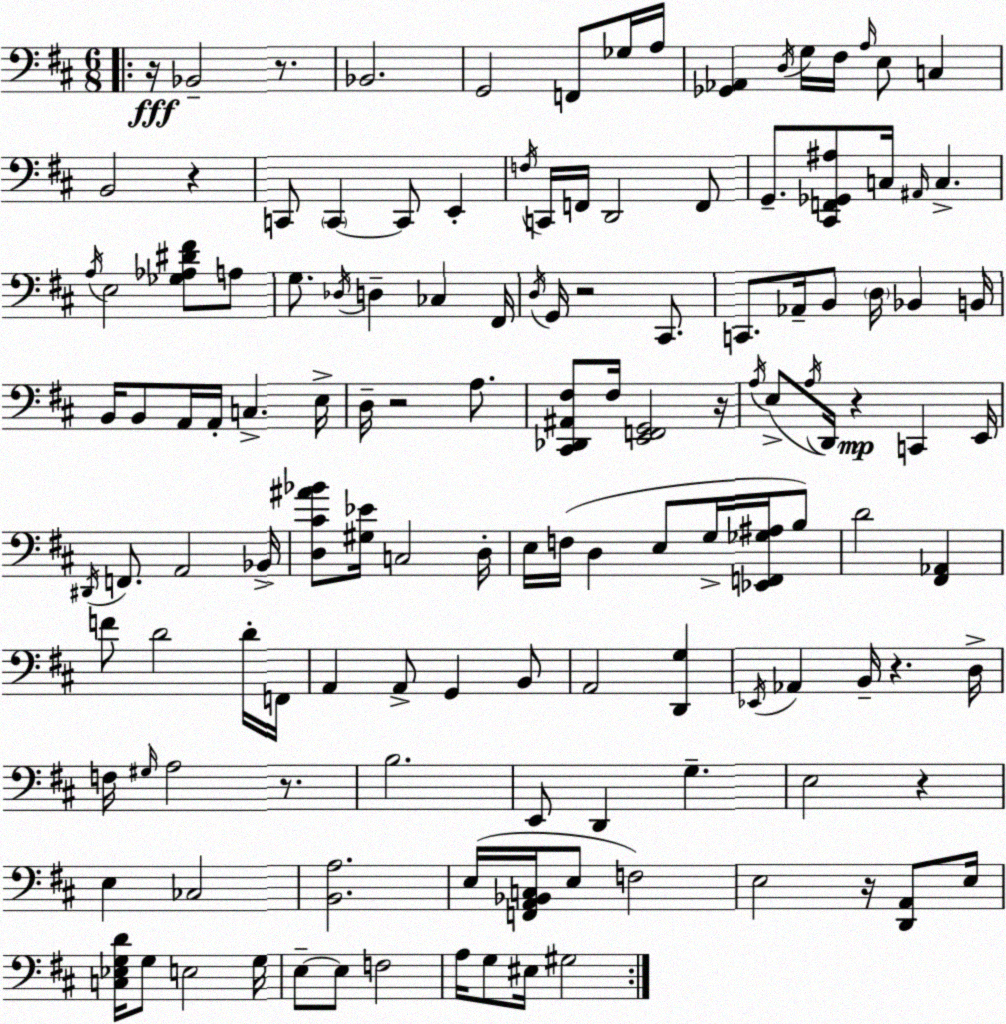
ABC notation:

X:1
T:
M:6/8
L:1/8
K:D clef=bass
|: !fff!z/2 !tenuto!_B,,4 z3/2 | _B,,6 | G,,4 =F,, _G,/2 A,/2 | [_G,,_A,,]2 {/D,/2} =G,/2 F,/2 {=A,/2} E, =C,2 |
B,,4 z2 | =C,, =C,,2- =C,, .E,,2 | {/=F,/2} =C,,/2 =F,,/2 D,,4 =F,, | !tenuto!G,,3/2 [C,,=F,,_G,,^A,] =C,/2 {^A,,/2} !accent!=C,3 |
{/A,/2} E,4 [_G,_A,^DF] =A, | G,3/2 {/_D,/2} !tenuto!=D,2 _C,2 F,,/2 | {/D,/2} G,,/2 z4 C,,3/2 | =C,,3/2 !tenuto!_A,,/2 B,, D,/2 _B,,2 =B,,/2 |
B,,/2 B,, A,,/2 .A,,/2 !accent!=C,3 !accent!E,/2 | !tenuto!D,/2 z4 A,3/2 | [C,,_D,,^A,,F,] F,/2 [E,,=F,,G,,]4 z/2 | {/A,/2} (!accent!E, {/A,/2} D,,/2) !mp!z2 =C,,2 E,,/2 |
{/^D,,/2} =F,,3/2 A,,4 !accent!_B,,/2 | [D,C^A_B] [^G,_E]/2 =C,4 .D,/2 | E,/2 (=F,/2 D,2 E, !accent!G,/2 [_E,,=F,,_G,^A,]/2 B,) | D4 [F,,_A,,]2 |
=F D4 .D/2 =F,,/2 | A,,2 !accent!A,, G,,2 B,, | A,,4 [D,,G,]2 | {/_E,,/2} _A,,2 !tenuto!B,,/2 z3 !accent!D,/2 |
=F,/2 {^G,/2} A,4 z3/2 | B,6 | E,, D,,2 !tenuto!G,3 | E,4 z2 |
E,2 _C,4 | [B,,A,]6 | (E,/2 [=F,,A,,_B,,=C,]/2 E, =F,4) | E,4 z/2 [D,,A,,] E,/2 |
[=C,_E,G,D]/2 G, =E,4 G,/2 | !tenuto!E,- E, =F,4 | A,/2 G, ^E,/2 ^G,4 :|